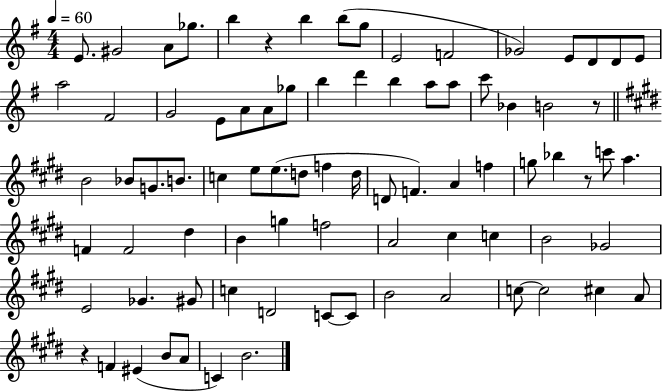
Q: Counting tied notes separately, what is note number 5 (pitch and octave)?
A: B5